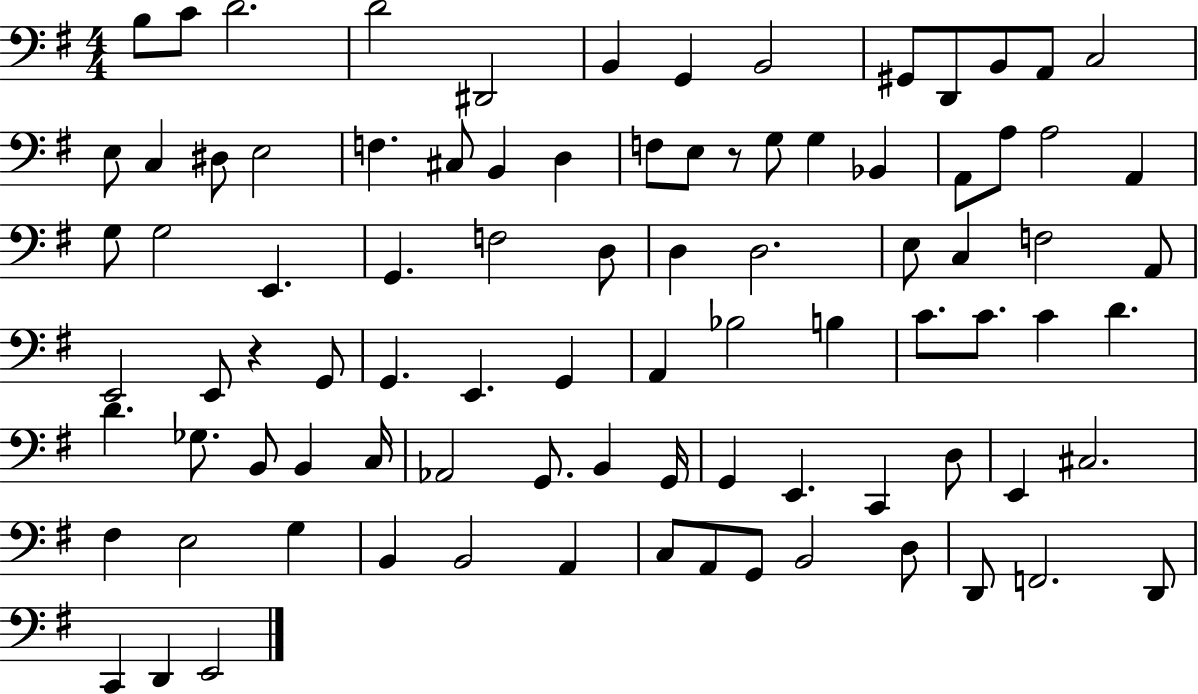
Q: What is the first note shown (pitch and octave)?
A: B3